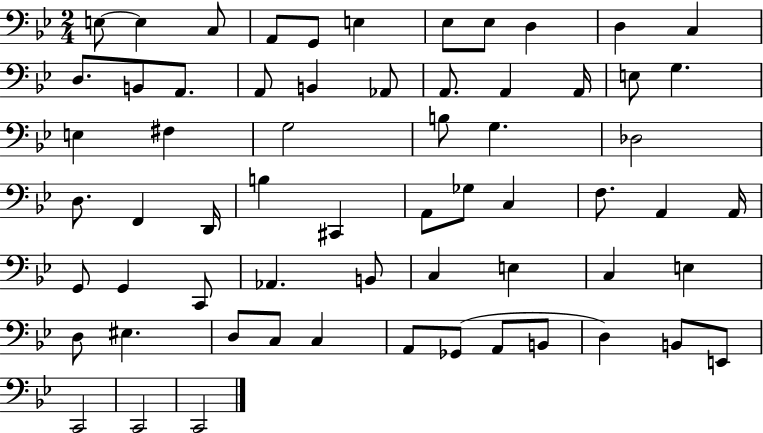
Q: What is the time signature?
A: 2/4